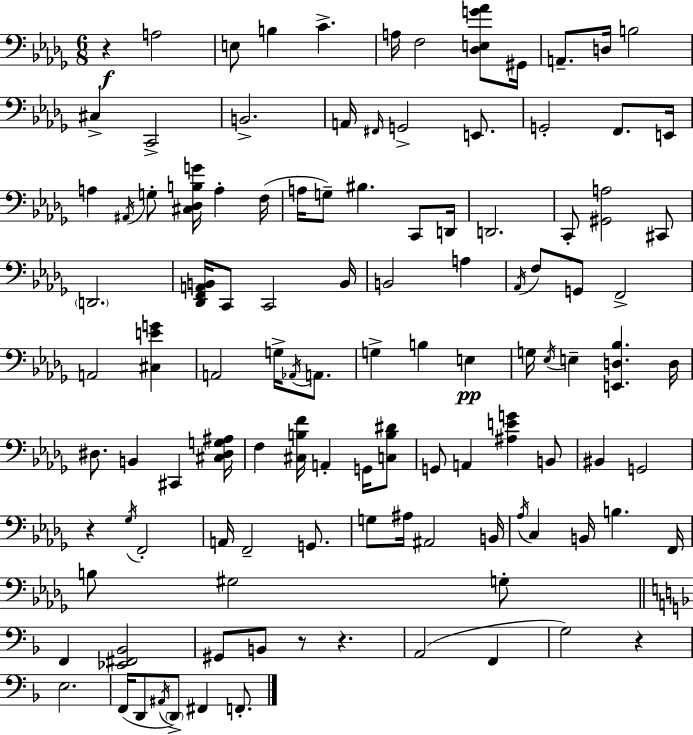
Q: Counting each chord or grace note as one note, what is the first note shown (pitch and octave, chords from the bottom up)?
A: A3